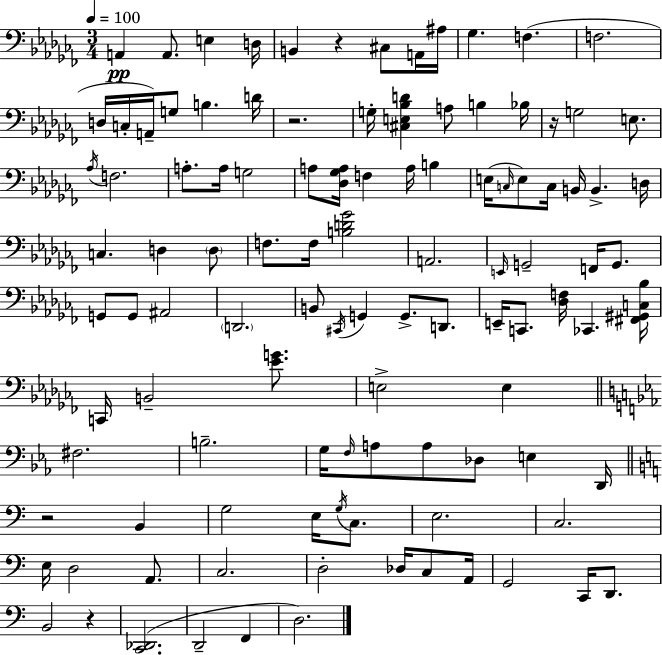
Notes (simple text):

A2/q A2/e. E3/q D3/s B2/q R/q C#3/e A2/s A#3/s Gb3/q. F3/q. F3/h. D3/s C3/s A2/s G3/e B3/q. D4/s R/h. G3/s [C#3,E3,Bb3,D4]/q A3/e B3/q Bb3/s R/s G3/h E3/e. {Ab3/s} F3/h. A3/e. A3/s G3/h A3/e [Db3,Gb3,A3]/s F3/q A3/s B3/q E3/s {C3/s} E3/e C3/s B2/s B2/q. D3/s C3/q. D3/q D3/e F3/e. F3/s [B3,D4,Gb4]/h A2/h. {E2/s} G2/h F2/s G2/e. G2/e G2/e A#2/h D2/h. B2/e {C#2/s} G2/q G2/e. D2/e. E2/s C2/e. [Db3,F3]/s Cb2/q. [F#2,G#2,C3,Bb3]/s C2/s B2/h [Eb4,G4]/e. E3/h E3/q F#3/h. B3/h. G3/s {F3/s} A3/e A3/e Db3/e E3/q D2/s R/h B2/q G3/h E3/s {G3/s} C3/e. E3/h. C3/h. E3/s D3/h A2/e. C3/h. D3/h Db3/s C3/e A2/s G2/h C2/s D2/e. B2/h R/q [C2,Db2]/h. D2/h F2/q D3/h.